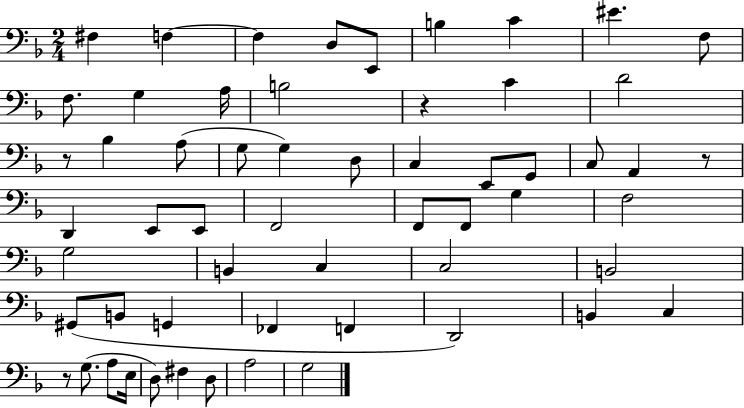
{
  \clef bass
  \numericTimeSignature
  \time 2/4
  \key f \major
  fis4 f4~ | f4 d8 e,8 | b4 c'4 | eis'4. f8 | \break f8. g4 a16 | b2 | r4 c'4 | d'2 | \break r8 bes4 a8( | g8 g4) d8 | c4 e,8 g,8 | c8 a,4 r8 | \break d,4 e,8 e,8 | f,2 | f,8 f,8 g4 | f2 | \break g2 | b,4 c4 | c2 | b,2 | \break gis,8( b,8 g,4 | fes,4 f,4 | d,2) | b,4 c4 | \break r8 g8.( a8 e16 | d8) fis4 d8 | a2 | g2 | \break \bar "|."
}